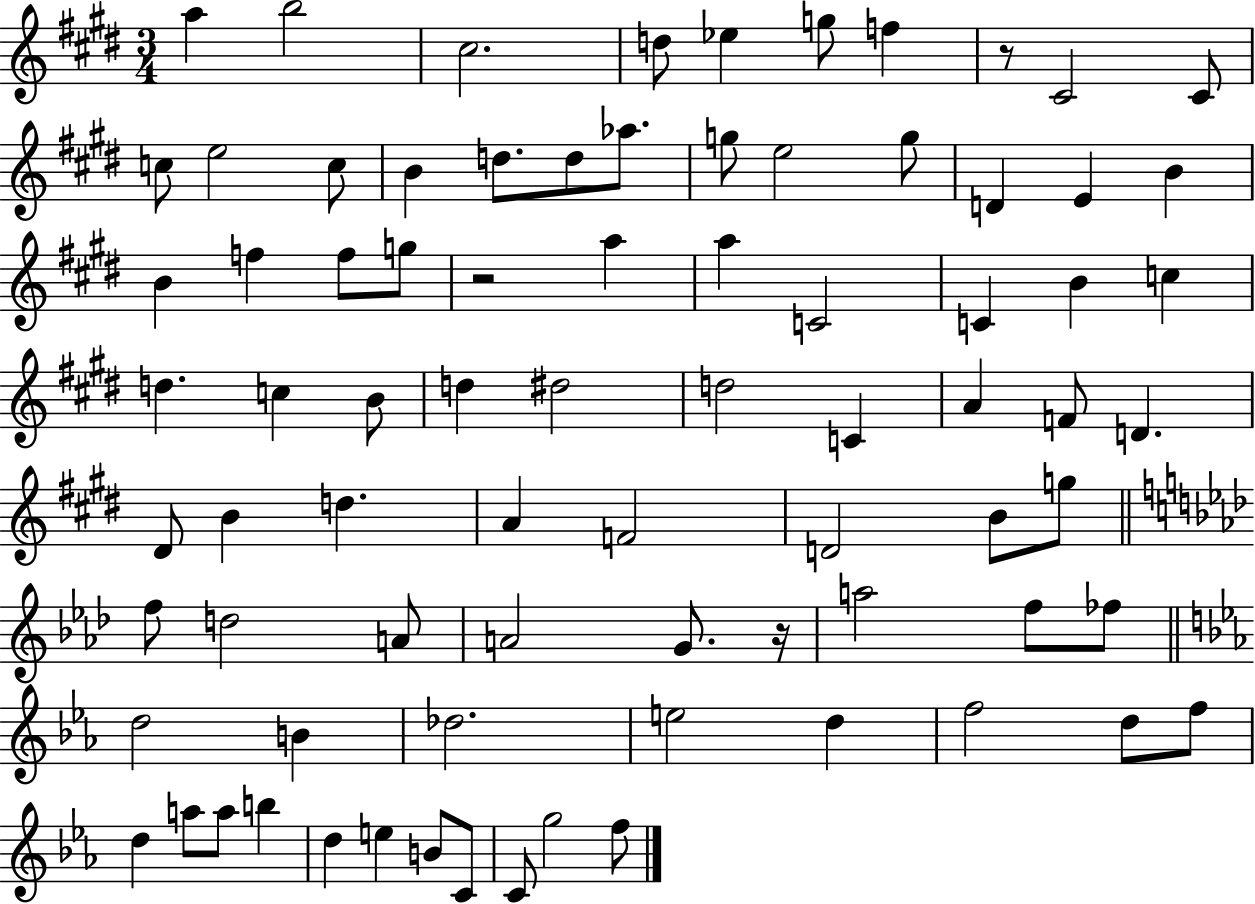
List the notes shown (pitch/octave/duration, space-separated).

A5/q B5/h C#5/h. D5/e Eb5/q G5/e F5/q R/e C#4/h C#4/e C5/e E5/h C5/e B4/q D5/e. D5/e Ab5/e. G5/e E5/h G5/e D4/q E4/q B4/q B4/q F5/q F5/e G5/e R/h A5/q A5/q C4/h C4/q B4/q C5/q D5/q. C5/q B4/e D5/q D#5/h D5/h C4/q A4/q F4/e D4/q. D#4/e B4/q D5/q. A4/q F4/h D4/h B4/e G5/e F5/e D5/h A4/e A4/h G4/e. R/s A5/h F5/e Fb5/e D5/h B4/q Db5/h. E5/h D5/q F5/h D5/e F5/e D5/q A5/e A5/e B5/q D5/q E5/q B4/e C4/e C4/e G5/h F5/e